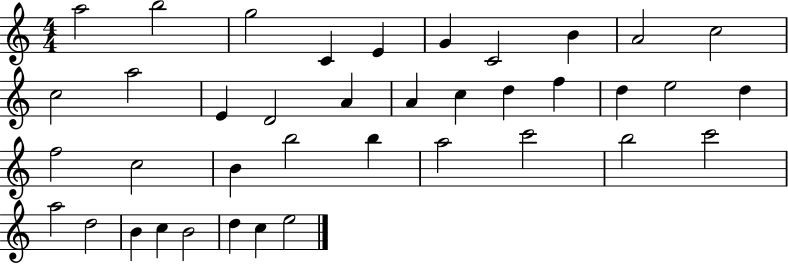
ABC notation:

X:1
T:
M:4/4
L:1/8
K:C
a4 b4 | g4 C2 E2 | G2 C4 B2 | A4 c4 |
c4 a4 | E2 D4 A2 | A2 c2 d2 f2 | d2 e4 d2 |
f4 c4 | B2 b4 b2 | a4 c'4 | b4 c'4 |
a4 d4 | B2 c2 B4 | d2 c2 e4 |]